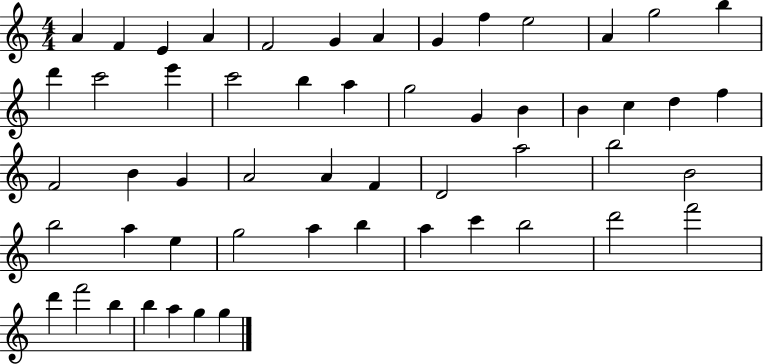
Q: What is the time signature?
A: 4/4